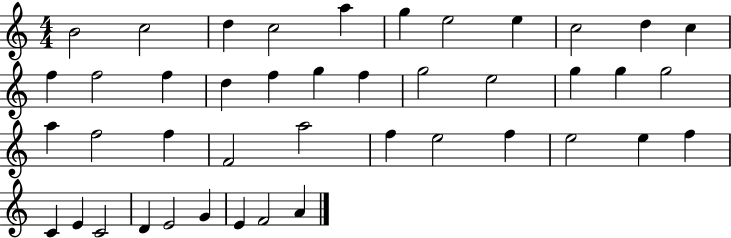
X:1
T:
M:4/4
L:1/8
K:C
B4 c4 | d2 c4 a2 | g2 e4 e2 | c4 d2 c2 |
f2 f4 f2 | d2 f2 g2 f2 | g4 e4 | g2 g2 g4 |
a2 f4 f2 | F4 a4 | f2 e4 f2 | e4 e2 f2 |
C2 E2 C4 | D2 E4 G2 | E2 F4 A2 |]